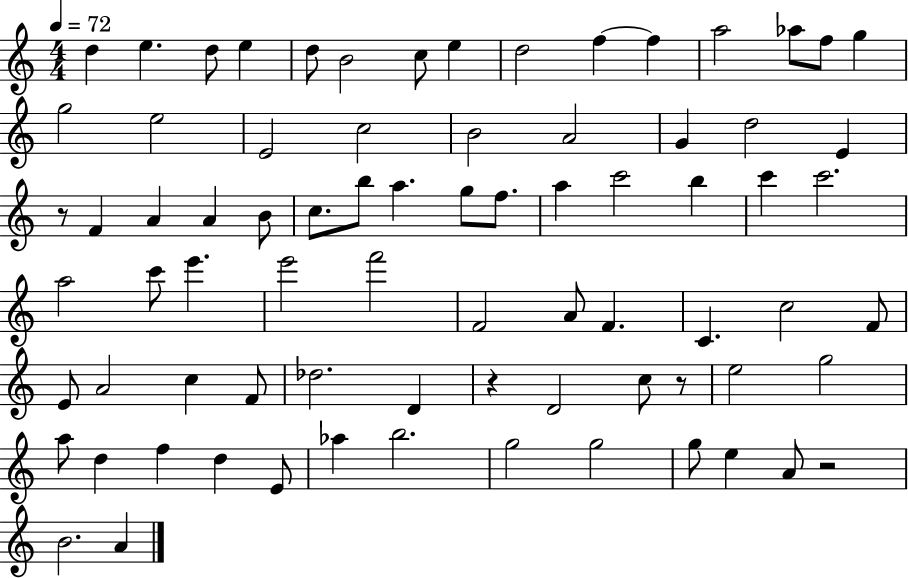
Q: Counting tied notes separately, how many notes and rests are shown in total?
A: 77